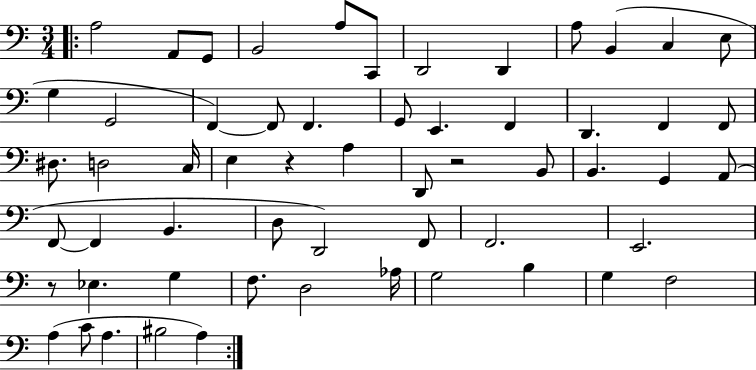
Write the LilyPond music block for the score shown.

{
  \clef bass
  \numericTimeSignature
  \time 3/4
  \key c \major
  \repeat volta 2 { \bar ".|:" a2 a,8 g,8 | b,2 a8 c,8 | d,2 d,4 | a8 b,4( c4 e8 | \break g4 g,2 | f,4~) f,8 f,4. | g,8 e,4. f,4 | d,4. f,4 f,8 | \break dis8. d2 c16 | e4 r4 a4 | d,8 r2 b,8 | b,4. g,4 a,8( | \break f,8~ f,4 b,4. | d8 d,2) f,8 | f,2. | e,2. | \break r8 ees4. g4 | f8. d2 aes16 | g2 b4 | g4 f2 | \break a4( c'8 a4. | bis2 a4) | }
}